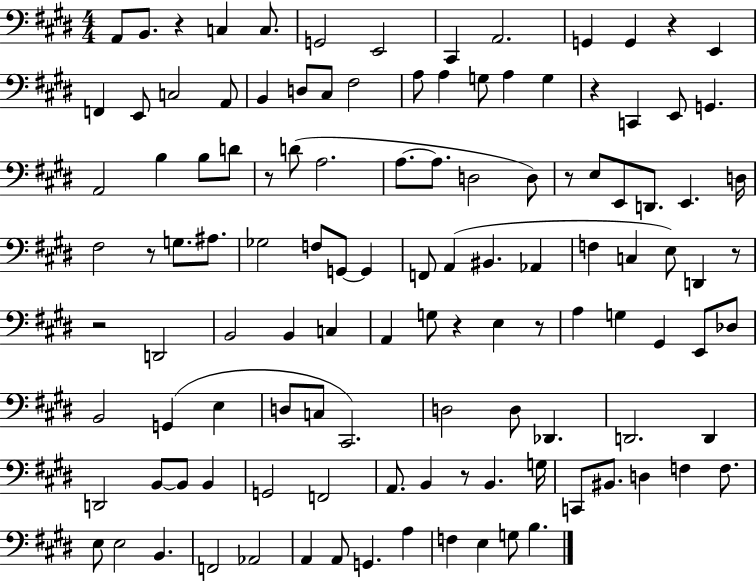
X:1
T:
M:4/4
L:1/8
K:E clef=bass
A,, B,,3/2 z2 =C,2 =C,3/2 | =G,,4 E,,4 | C,,2 A,,6 | =G,,2 =G,,2 z2 E,,2 |
=F,,2 E,, =C,4 A,, | B,,2 =D, C, F,4 | A, A,2 =G, A,2 =G,2 | z2 =C,,2 E,, =G,,3 |
A,,4 B,2 B, =D | z (=D A,6 | A,3/2- A,3/2 =D,4 =D,) | z E, E,, =D,,3/2 E,,3 =D,/2 |
F,4 z =G,3/2 ^A,3/2 | _G,4 =F, =G,,- =G,,2 | =F,, (A,,2 ^B,,3 _A,,2 | =F,2 =C,2 E,) =D,,2 z |
z4 =D,,4 | B,,4 B,,2 =C,2 | A,,2 =G, z2 E,2 z | A,2 =G,2 ^G,,2 E,, _D, |
B,,4 (=G,,2 E,2 | =D, =C, ^C,,6) | =D,4 =D, _D,,3 | =D,,6 =D,,2 |
=D,,4 B,,- B,, B,,2 | =G,,4 =F,,4 | A,,3/2 B,,2 z B,,3 =G,/2 | =C,, ^B,,3/2 =D,2 =F,2 =F,3/2 |
E, E,4 B,,3 | =F,,4 _A,,4 | A,,2 A,, =G,,3 A,2 | =F,2 E,2 =G, B,3 |]